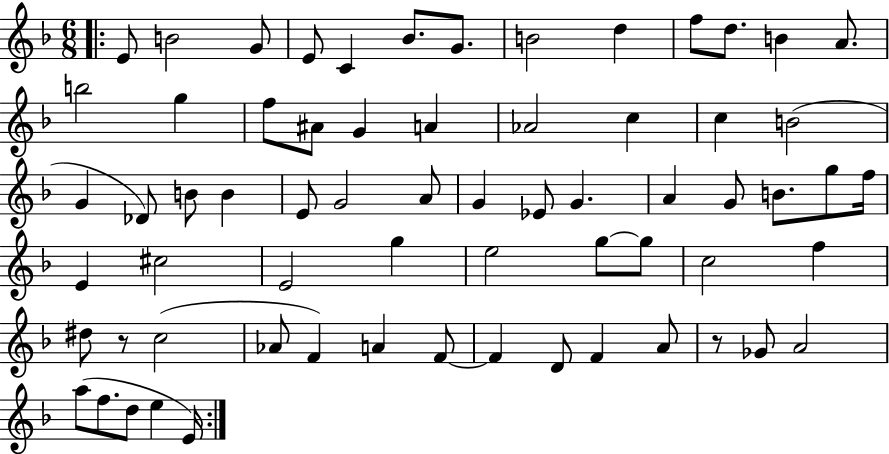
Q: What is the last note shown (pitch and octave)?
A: E4